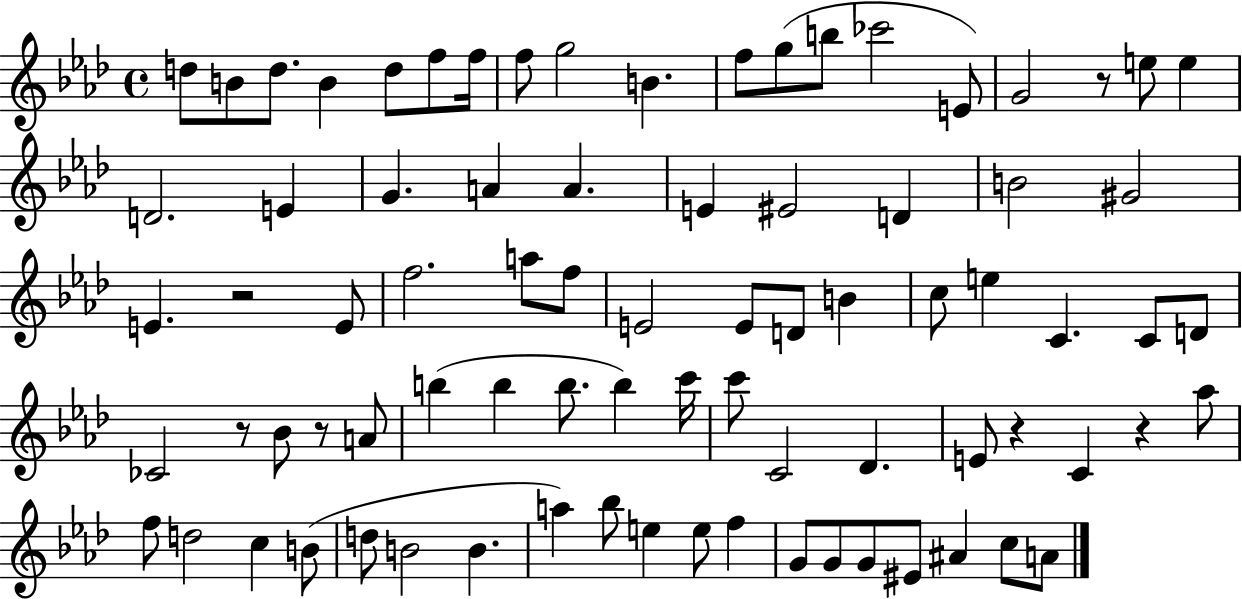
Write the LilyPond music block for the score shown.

{
  \clef treble
  \time 4/4
  \defaultTimeSignature
  \key aes \major
  d''8 b'8 d''8. b'4 d''8 f''8 f''16 | f''8 g''2 b'4. | f''8 g''8( b''8 ces'''2 e'8) | g'2 r8 e''8 e''4 | \break d'2. e'4 | g'4. a'4 a'4. | e'4 eis'2 d'4 | b'2 gis'2 | \break e'4. r2 e'8 | f''2. a''8 f''8 | e'2 e'8 d'8 b'4 | c''8 e''4 c'4. c'8 d'8 | \break ces'2 r8 bes'8 r8 a'8 | b''4( b''4 b''8. b''4) c'''16 | c'''8 c'2 des'4. | e'8 r4 c'4 r4 aes''8 | \break f''8 d''2 c''4 b'8( | d''8 b'2 b'4. | a''4) bes''8 e''4 e''8 f''4 | g'8 g'8 g'8 eis'8 ais'4 c''8 a'8 | \break \bar "|."
}